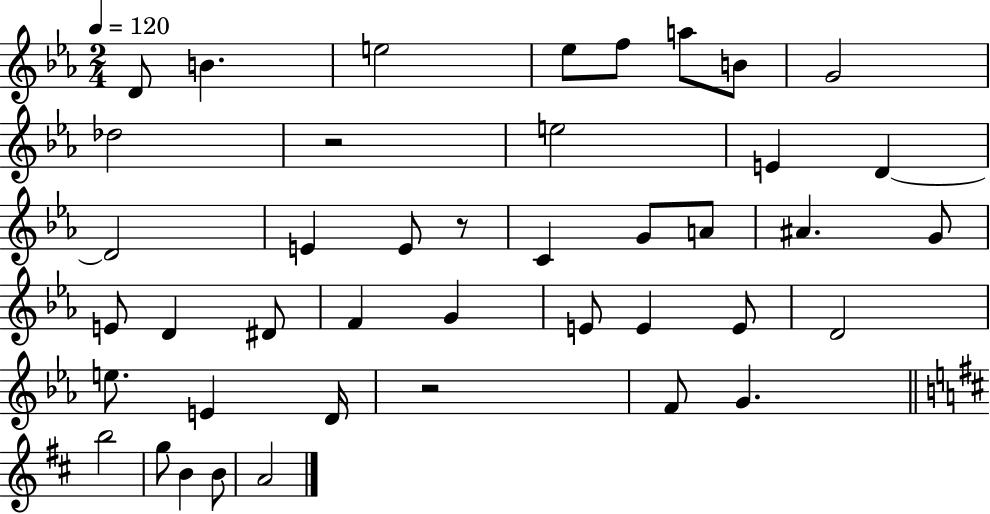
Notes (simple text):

D4/e B4/q. E5/h Eb5/e F5/e A5/e B4/e G4/h Db5/h R/h E5/h E4/q D4/q D4/h E4/q E4/e R/e C4/q G4/e A4/e A#4/q. G4/e E4/e D4/q D#4/e F4/q G4/q E4/e E4/q E4/e D4/h E5/e. E4/q D4/s R/h F4/e G4/q. B5/h G5/e B4/q B4/e A4/h